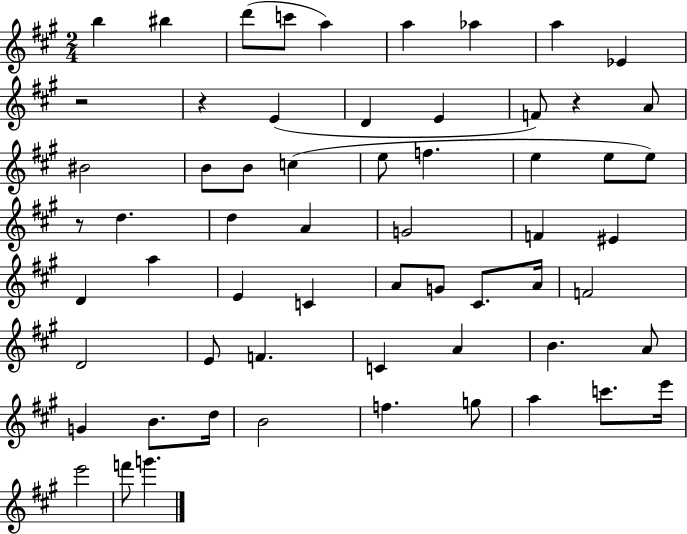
{
  \clef treble
  \numericTimeSignature
  \time 2/4
  \key a \major
  b''4 bis''4 | d'''8( c'''8 a''4) | a''4 aes''4 | a''4 ees'4 | \break r2 | r4 e'4( | d'4 e'4 | f'8) r4 a'8 | \break bis'2 | b'8 b'8 c''4( | e''8 f''4. | e''4 e''8 e''8) | \break r8 d''4. | d''4 a'4 | g'2 | f'4 eis'4 | \break d'4 a''4 | e'4 c'4 | a'8 g'8 cis'8. a'16 | f'2 | \break d'2 | e'8 f'4. | c'4 a'4 | b'4. a'8 | \break g'4 b'8. d''16 | b'2 | f''4. g''8 | a''4 c'''8. e'''16 | \break e'''2 | f'''8 g'''4. | \bar "|."
}